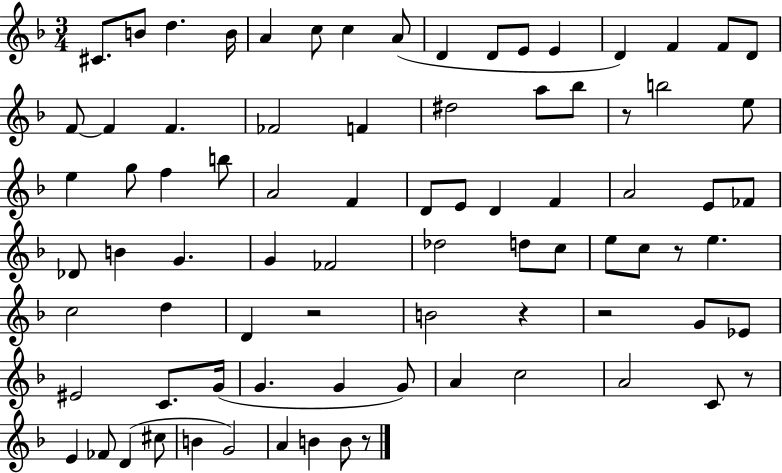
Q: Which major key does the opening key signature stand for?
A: F major